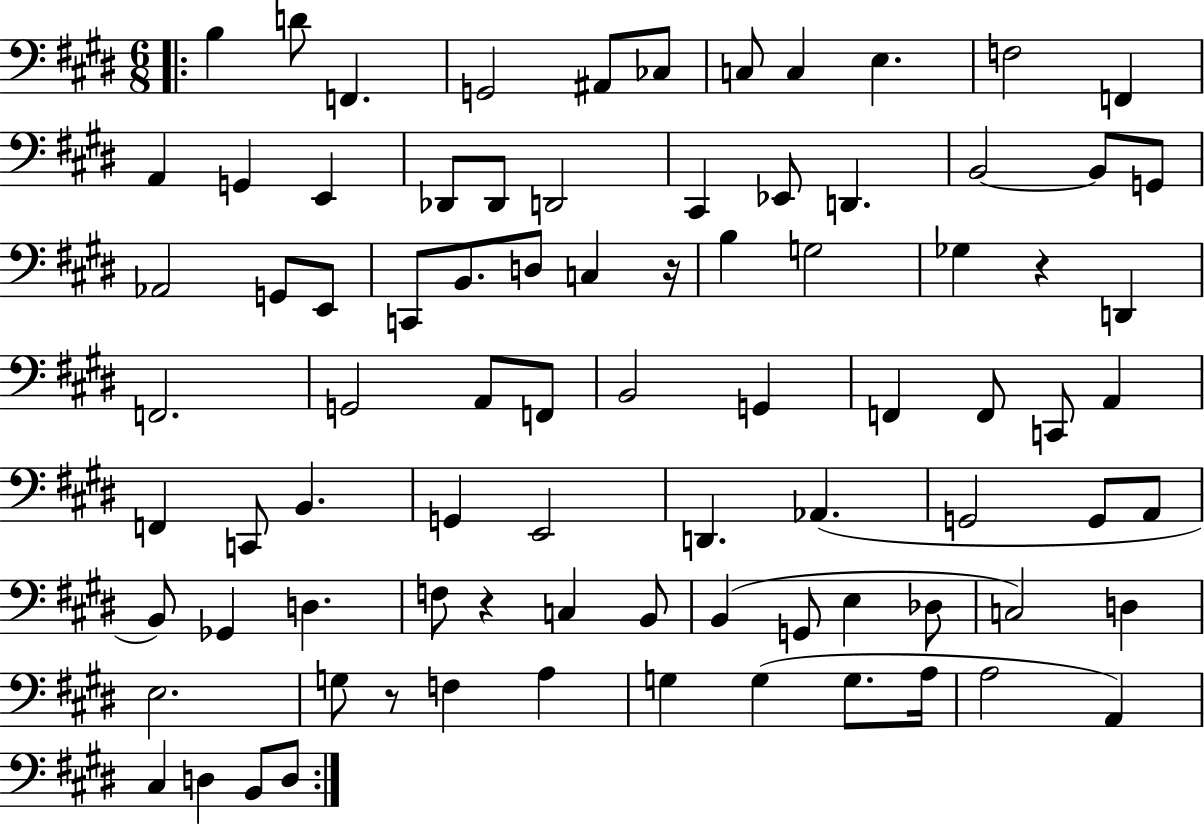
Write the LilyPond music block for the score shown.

{
  \clef bass
  \numericTimeSignature
  \time 6/8
  \key e \major
  \repeat volta 2 { \bar ".|:" b4 d'8 f,4. | g,2 ais,8 ces8 | c8 c4 e4. | f2 f,4 | \break a,4 g,4 e,4 | des,8 des,8 d,2 | cis,4 ees,8 d,4. | b,2~ b,8 g,8 | \break aes,2 g,8 e,8 | c,8 b,8. d8 c4 r16 | b4 g2 | ges4 r4 d,4 | \break f,2. | g,2 a,8 f,8 | b,2 g,4 | f,4 f,8 c,8 a,4 | \break f,4 c,8 b,4. | g,4 e,2 | d,4. aes,4.( | g,2 g,8 a,8 | \break b,8) ges,4 d4. | f8 r4 c4 b,8 | b,4( g,8 e4 des8 | c2) d4 | \break e2. | g8 r8 f4 a4 | g4 g4( g8. a16 | a2 a,4) | \break cis4 d4 b,8 d8 | }
}